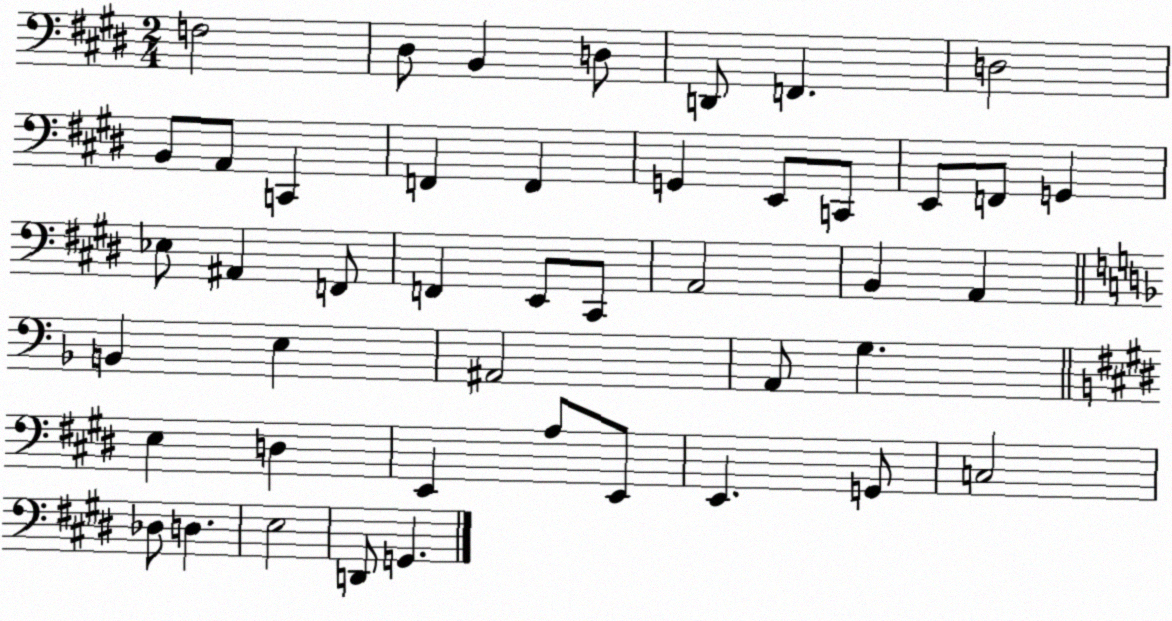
X:1
T:
M:2/4
L:1/8
K:E clef=bass
=F,4 | D, B,,2 =D, | =D,, =F,,3 | =D,4 |
B,, A,, =C,,2 | =F,,2 =F,,2 | =G,,2 E,, =C,, | E,, =F,, =G,,2 |
_E, ^A,,2 =F,, | =F,,2 E,, C,, | A,,4 | B,,2 A,,2 ||
K:F clef=bass
=B,,2 E,2 | ^A,,4 | A,, G,3 ||
K:E clef=bass
E,2 =D,2 | E,,2 A, E,, | E,,3 =G,, | =C,4 |
_D, =D,3 | E,4 | =D,, =G,,3 |]